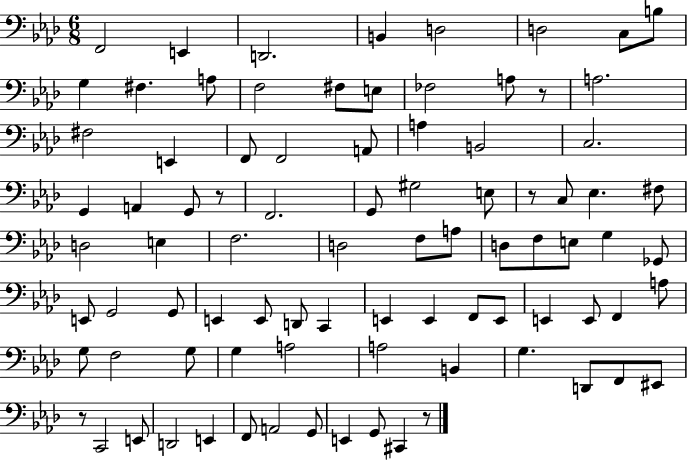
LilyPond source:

{
  \clef bass
  \numericTimeSignature
  \time 6/8
  \key aes \major
  f,2 e,4 | d,2. | b,4 d2 | d2 c8 b8 | \break g4 fis4. a8 | f2 fis8 e8 | fes2 a8 r8 | a2. | \break fis2 e,4 | f,8 f,2 a,8 | a4 b,2 | c2. | \break g,4 a,4 g,8 r8 | f,2. | g,8 gis2 e8 | r8 c8 ees4. fis8 | \break d2 e4 | f2. | d2 f8 a8 | d8 f8 e8 g4 ges,8 | \break e,8 g,2 g,8 | e,4 e,8 d,8 c,4 | e,4 e,4 f,8 e,8 | e,4 e,8 f,4 a8 | \break g8 f2 g8 | g4 a2 | a2 b,4 | g4. d,8 f,8 eis,8 | \break r8 c,2 e,8 | d,2 e,4 | f,8 a,2 g,8 | e,4 g,8 cis,4 r8 | \break \bar "|."
}